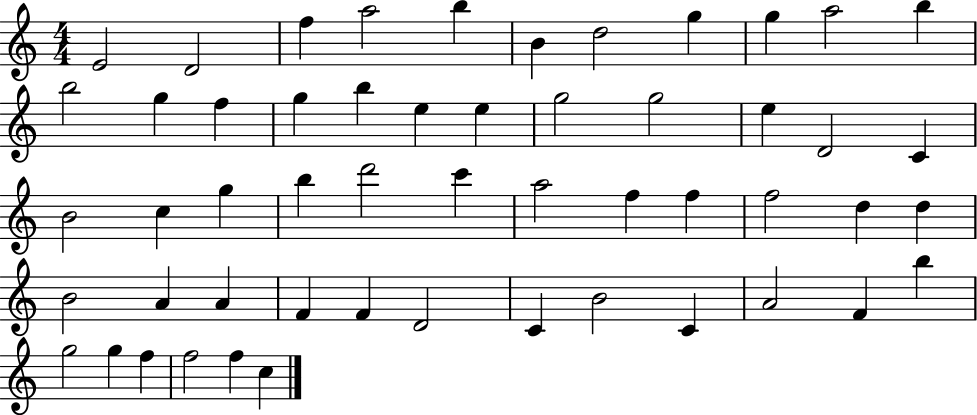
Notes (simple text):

E4/h D4/h F5/q A5/h B5/q B4/q D5/h G5/q G5/q A5/h B5/q B5/h G5/q F5/q G5/q B5/q E5/q E5/q G5/h G5/h E5/q D4/h C4/q B4/h C5/q G5/q B5/q D6/h C6/q A5/h F5/q F5/q F5/h D5/q D5/q B4/h A4/q A4/q F4/q F4/q D4/h C4/q B4/h C4/q A4/h F4/q B5/q G5/h G5/q F5/q F5/h F5/q C5/q